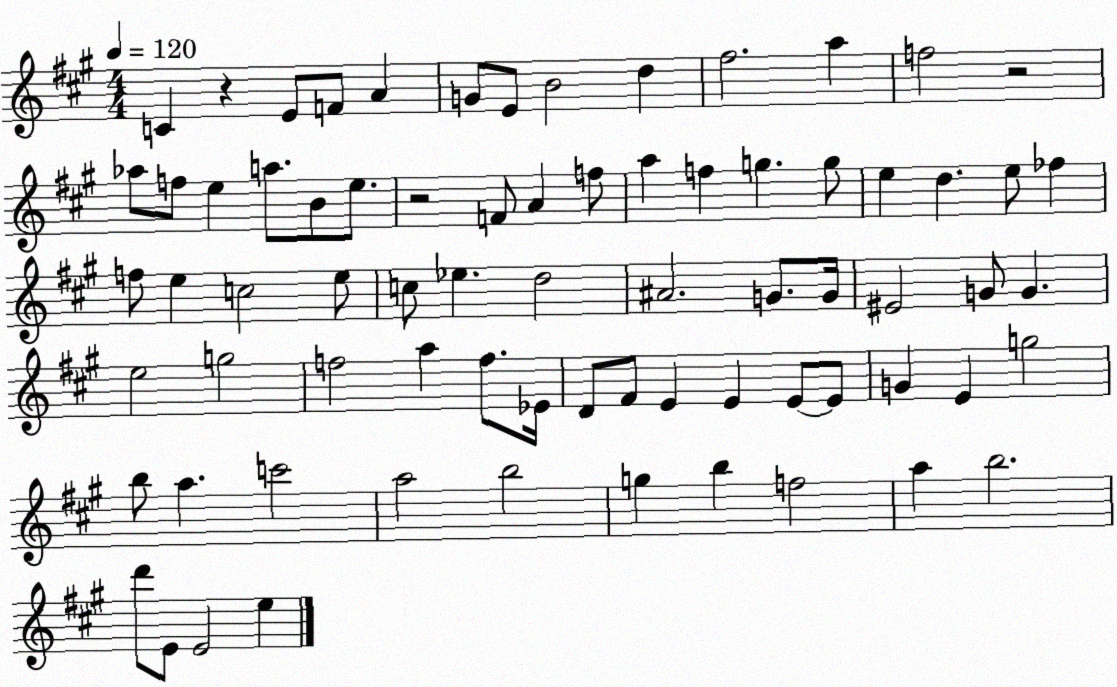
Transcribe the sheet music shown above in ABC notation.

X:1
T:
M:4/4
L:1/8
Q:1/4=120
K:A
=C2 z2 E =F A2 | =G E B4 d2 | f6 a2 | =f4 z4 |
_a =f e2 =a3/2 B e3/2 | z4 =F A2 =f | a2 =f2 =g3 =g | e2 d3 e _f2 |
=f e2 =c4 e | =c _e3 d4 | ^A6 =G3/2 =G/2 | ^E4 =G =G3 |
e4 =g4 | =f4 a2 =f3/2 _E/2 | D F E2 E2 E- E | =G2 E2 =g4 |
b a3 =c'4 | a4 b4 | =g2 b2 =f4 | a2 b6 |
d' E E4 e2 |]